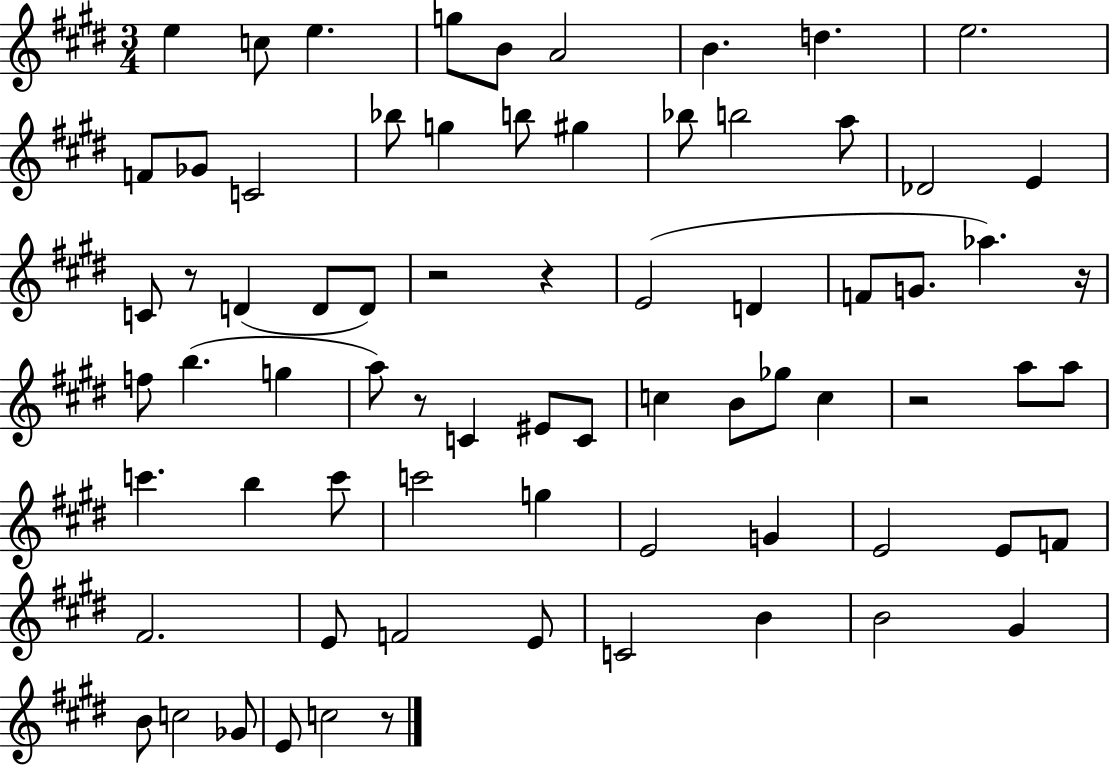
E5/q C5/e E5/q. G5/e B4/e A4/h B4/q. D5/q. E5/h. F4/e Gb4/e C4/h Bb5/e G5/q B5/e G#5/q Bb5/e B5/h A5/e Db4/h E4/q C4/e R/e D4/q D4/e D4/e R/h R/q E4/h D4/q F4/e G4/e. Ab5/q. R/s F5/e B5/q. G5/q A5/e R/e C4/q E#4/e C4/e C5/q B4/e Gb5/e C5/q R/h A5/e A5/e C6/q. B5/q C6/e C6/h G5/q E4/h G4/q E4/h E4/e F4/e F#4/h. E4/e F4/h E4/e C4/h B4/q B4/h G#4/q B4/e C5/h Gb4/e E4/e C5/h R/e